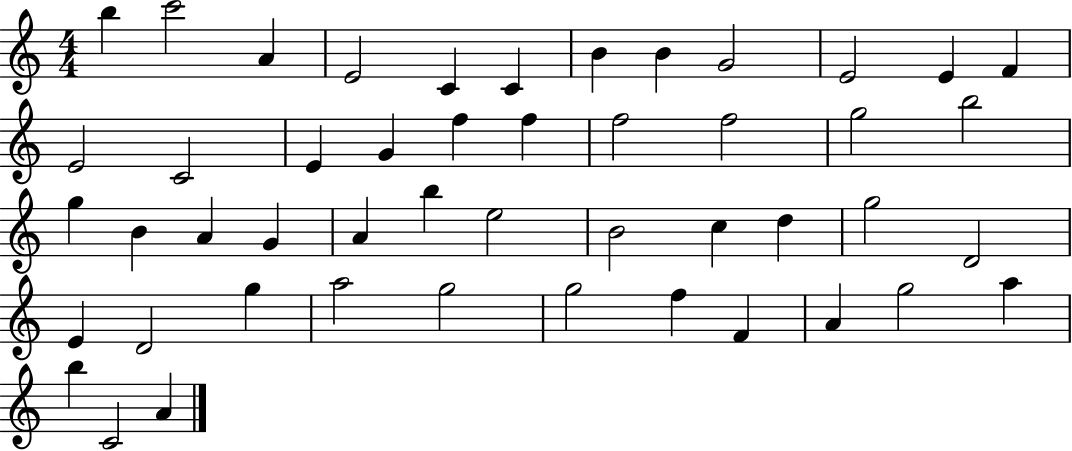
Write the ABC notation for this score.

X:1
T:
M:4/4
L:1/8
K:C
b2 c'4 A2 | E4 C2 C2 | B2 B2 G4 | E4 E2 F2 |
E4 C4 | E2 G2 f2 f2 | f4 f4 | g4 b4 |
g2 B2 A2 G2 | A2 b2 e4 | B4 c2 d2 | g4 D4 |
E2 D4 g2 | a4 g4 | g4 f2 F2 | A2 g4 a2 |
b2 C4 A2 |]